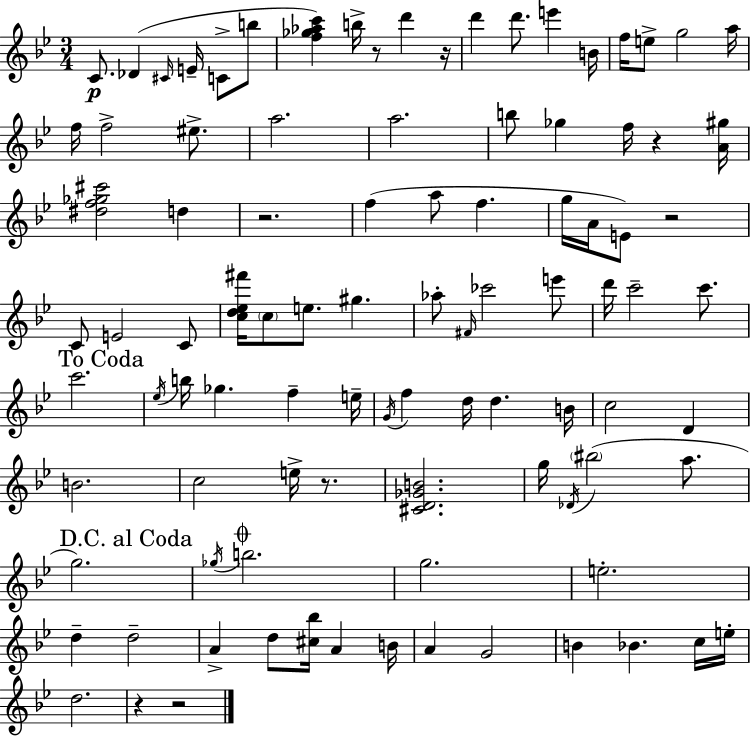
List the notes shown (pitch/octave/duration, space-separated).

C4/e. Db4/q {C#4/s} E4/s C4/e B5/e [F5,Gb5,Ab5,C6]/q B5/s R/e D6/q R/s D6/q D6/e. E6/q B4/s F5/s E5/e G5/h A5/s F5/s F5/h E#5/e. A5/h. A5/h. B5/e Gb5/q F5/s R/q [A4,G#5]/s [D#5,F5,Gb5,C#6]/h D5/q R/h. F5/q A5/e F5/q. G5/s A4/s E4/e R/h C4/e E4/h C4/e [C5,D5,Eb5,F#6]/s C5/e E5/e. G#5/q. Ab5/e {F#4/s} Cb6/h E6/e D6/s C6/h C6/e. C6/h. {Eb5/s} B5/s Gb5/q. F5/q E5/s {G4/s} F5/q D5/s D5/q. B4/s C5/h D4/q B4/h. C5/h E5/s R/e. [C#4,D4,Gb4,B4]/h. G5/s {Db4/s} B#5/h A5/e. G5/h. {Gb5/s} B5/h. G5/h. E5/h. D5/q D5/h A4/q D5/e [C#5,Bb5]/s A4/q B4/s A4/q G4/h B4/q Bb4/q. C5/s E5/s D5/h. R/q R/h